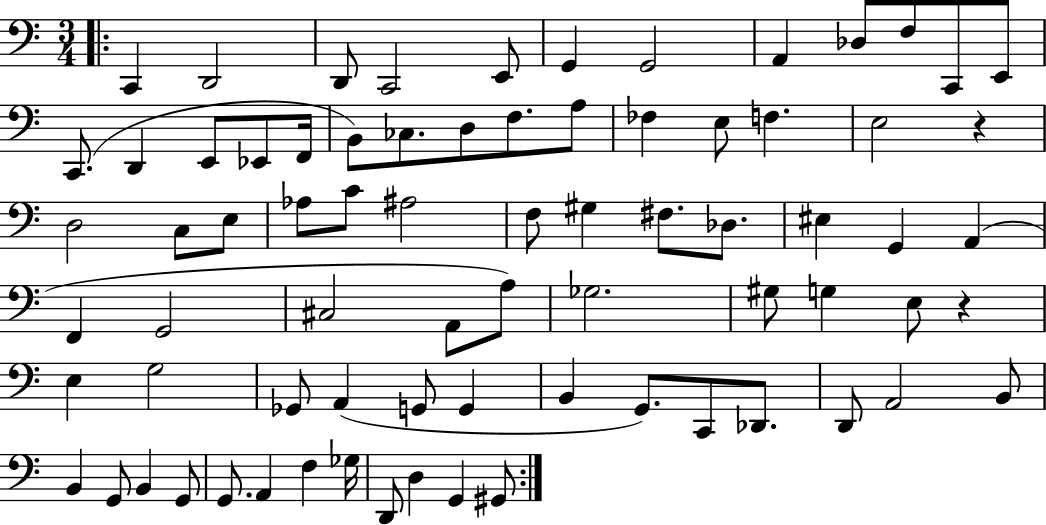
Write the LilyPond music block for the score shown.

{
  \clef bass
  \numericTimeSignature
  \time 3/4
  \key c \major
  \repeat volta 2 { \bar ".|:" c,4 d,2 | d,8 c,2 e,8 | g,4 g,2 | a,4 des8 f8 c,8 e,8 | \break c,8.( d,4 e,8 ees,8 f,16 | b,8) ces8. d8 f8. a8 | fes4 e8 f4. | e2 r4 | \break d2 c8 e8 | aes8 c'8 ais2 | f8 gis4 fis8. des8. | eis4 g,4 a,4( | \break f,4 g,2 | cis2 a,8 a8) | ges2. | gis8 g4 e8 r4 | \break e4 g2 | ges,8 a,4( g,8 g,4 | b,4 g,8.) c,8 des,8. | d,8 a,2 b,8 | \break b,4 g,8 b,4 g,8 | g,8. a,4 f4 ges16 | d,8 d4 g,4 gis,8 | }
}